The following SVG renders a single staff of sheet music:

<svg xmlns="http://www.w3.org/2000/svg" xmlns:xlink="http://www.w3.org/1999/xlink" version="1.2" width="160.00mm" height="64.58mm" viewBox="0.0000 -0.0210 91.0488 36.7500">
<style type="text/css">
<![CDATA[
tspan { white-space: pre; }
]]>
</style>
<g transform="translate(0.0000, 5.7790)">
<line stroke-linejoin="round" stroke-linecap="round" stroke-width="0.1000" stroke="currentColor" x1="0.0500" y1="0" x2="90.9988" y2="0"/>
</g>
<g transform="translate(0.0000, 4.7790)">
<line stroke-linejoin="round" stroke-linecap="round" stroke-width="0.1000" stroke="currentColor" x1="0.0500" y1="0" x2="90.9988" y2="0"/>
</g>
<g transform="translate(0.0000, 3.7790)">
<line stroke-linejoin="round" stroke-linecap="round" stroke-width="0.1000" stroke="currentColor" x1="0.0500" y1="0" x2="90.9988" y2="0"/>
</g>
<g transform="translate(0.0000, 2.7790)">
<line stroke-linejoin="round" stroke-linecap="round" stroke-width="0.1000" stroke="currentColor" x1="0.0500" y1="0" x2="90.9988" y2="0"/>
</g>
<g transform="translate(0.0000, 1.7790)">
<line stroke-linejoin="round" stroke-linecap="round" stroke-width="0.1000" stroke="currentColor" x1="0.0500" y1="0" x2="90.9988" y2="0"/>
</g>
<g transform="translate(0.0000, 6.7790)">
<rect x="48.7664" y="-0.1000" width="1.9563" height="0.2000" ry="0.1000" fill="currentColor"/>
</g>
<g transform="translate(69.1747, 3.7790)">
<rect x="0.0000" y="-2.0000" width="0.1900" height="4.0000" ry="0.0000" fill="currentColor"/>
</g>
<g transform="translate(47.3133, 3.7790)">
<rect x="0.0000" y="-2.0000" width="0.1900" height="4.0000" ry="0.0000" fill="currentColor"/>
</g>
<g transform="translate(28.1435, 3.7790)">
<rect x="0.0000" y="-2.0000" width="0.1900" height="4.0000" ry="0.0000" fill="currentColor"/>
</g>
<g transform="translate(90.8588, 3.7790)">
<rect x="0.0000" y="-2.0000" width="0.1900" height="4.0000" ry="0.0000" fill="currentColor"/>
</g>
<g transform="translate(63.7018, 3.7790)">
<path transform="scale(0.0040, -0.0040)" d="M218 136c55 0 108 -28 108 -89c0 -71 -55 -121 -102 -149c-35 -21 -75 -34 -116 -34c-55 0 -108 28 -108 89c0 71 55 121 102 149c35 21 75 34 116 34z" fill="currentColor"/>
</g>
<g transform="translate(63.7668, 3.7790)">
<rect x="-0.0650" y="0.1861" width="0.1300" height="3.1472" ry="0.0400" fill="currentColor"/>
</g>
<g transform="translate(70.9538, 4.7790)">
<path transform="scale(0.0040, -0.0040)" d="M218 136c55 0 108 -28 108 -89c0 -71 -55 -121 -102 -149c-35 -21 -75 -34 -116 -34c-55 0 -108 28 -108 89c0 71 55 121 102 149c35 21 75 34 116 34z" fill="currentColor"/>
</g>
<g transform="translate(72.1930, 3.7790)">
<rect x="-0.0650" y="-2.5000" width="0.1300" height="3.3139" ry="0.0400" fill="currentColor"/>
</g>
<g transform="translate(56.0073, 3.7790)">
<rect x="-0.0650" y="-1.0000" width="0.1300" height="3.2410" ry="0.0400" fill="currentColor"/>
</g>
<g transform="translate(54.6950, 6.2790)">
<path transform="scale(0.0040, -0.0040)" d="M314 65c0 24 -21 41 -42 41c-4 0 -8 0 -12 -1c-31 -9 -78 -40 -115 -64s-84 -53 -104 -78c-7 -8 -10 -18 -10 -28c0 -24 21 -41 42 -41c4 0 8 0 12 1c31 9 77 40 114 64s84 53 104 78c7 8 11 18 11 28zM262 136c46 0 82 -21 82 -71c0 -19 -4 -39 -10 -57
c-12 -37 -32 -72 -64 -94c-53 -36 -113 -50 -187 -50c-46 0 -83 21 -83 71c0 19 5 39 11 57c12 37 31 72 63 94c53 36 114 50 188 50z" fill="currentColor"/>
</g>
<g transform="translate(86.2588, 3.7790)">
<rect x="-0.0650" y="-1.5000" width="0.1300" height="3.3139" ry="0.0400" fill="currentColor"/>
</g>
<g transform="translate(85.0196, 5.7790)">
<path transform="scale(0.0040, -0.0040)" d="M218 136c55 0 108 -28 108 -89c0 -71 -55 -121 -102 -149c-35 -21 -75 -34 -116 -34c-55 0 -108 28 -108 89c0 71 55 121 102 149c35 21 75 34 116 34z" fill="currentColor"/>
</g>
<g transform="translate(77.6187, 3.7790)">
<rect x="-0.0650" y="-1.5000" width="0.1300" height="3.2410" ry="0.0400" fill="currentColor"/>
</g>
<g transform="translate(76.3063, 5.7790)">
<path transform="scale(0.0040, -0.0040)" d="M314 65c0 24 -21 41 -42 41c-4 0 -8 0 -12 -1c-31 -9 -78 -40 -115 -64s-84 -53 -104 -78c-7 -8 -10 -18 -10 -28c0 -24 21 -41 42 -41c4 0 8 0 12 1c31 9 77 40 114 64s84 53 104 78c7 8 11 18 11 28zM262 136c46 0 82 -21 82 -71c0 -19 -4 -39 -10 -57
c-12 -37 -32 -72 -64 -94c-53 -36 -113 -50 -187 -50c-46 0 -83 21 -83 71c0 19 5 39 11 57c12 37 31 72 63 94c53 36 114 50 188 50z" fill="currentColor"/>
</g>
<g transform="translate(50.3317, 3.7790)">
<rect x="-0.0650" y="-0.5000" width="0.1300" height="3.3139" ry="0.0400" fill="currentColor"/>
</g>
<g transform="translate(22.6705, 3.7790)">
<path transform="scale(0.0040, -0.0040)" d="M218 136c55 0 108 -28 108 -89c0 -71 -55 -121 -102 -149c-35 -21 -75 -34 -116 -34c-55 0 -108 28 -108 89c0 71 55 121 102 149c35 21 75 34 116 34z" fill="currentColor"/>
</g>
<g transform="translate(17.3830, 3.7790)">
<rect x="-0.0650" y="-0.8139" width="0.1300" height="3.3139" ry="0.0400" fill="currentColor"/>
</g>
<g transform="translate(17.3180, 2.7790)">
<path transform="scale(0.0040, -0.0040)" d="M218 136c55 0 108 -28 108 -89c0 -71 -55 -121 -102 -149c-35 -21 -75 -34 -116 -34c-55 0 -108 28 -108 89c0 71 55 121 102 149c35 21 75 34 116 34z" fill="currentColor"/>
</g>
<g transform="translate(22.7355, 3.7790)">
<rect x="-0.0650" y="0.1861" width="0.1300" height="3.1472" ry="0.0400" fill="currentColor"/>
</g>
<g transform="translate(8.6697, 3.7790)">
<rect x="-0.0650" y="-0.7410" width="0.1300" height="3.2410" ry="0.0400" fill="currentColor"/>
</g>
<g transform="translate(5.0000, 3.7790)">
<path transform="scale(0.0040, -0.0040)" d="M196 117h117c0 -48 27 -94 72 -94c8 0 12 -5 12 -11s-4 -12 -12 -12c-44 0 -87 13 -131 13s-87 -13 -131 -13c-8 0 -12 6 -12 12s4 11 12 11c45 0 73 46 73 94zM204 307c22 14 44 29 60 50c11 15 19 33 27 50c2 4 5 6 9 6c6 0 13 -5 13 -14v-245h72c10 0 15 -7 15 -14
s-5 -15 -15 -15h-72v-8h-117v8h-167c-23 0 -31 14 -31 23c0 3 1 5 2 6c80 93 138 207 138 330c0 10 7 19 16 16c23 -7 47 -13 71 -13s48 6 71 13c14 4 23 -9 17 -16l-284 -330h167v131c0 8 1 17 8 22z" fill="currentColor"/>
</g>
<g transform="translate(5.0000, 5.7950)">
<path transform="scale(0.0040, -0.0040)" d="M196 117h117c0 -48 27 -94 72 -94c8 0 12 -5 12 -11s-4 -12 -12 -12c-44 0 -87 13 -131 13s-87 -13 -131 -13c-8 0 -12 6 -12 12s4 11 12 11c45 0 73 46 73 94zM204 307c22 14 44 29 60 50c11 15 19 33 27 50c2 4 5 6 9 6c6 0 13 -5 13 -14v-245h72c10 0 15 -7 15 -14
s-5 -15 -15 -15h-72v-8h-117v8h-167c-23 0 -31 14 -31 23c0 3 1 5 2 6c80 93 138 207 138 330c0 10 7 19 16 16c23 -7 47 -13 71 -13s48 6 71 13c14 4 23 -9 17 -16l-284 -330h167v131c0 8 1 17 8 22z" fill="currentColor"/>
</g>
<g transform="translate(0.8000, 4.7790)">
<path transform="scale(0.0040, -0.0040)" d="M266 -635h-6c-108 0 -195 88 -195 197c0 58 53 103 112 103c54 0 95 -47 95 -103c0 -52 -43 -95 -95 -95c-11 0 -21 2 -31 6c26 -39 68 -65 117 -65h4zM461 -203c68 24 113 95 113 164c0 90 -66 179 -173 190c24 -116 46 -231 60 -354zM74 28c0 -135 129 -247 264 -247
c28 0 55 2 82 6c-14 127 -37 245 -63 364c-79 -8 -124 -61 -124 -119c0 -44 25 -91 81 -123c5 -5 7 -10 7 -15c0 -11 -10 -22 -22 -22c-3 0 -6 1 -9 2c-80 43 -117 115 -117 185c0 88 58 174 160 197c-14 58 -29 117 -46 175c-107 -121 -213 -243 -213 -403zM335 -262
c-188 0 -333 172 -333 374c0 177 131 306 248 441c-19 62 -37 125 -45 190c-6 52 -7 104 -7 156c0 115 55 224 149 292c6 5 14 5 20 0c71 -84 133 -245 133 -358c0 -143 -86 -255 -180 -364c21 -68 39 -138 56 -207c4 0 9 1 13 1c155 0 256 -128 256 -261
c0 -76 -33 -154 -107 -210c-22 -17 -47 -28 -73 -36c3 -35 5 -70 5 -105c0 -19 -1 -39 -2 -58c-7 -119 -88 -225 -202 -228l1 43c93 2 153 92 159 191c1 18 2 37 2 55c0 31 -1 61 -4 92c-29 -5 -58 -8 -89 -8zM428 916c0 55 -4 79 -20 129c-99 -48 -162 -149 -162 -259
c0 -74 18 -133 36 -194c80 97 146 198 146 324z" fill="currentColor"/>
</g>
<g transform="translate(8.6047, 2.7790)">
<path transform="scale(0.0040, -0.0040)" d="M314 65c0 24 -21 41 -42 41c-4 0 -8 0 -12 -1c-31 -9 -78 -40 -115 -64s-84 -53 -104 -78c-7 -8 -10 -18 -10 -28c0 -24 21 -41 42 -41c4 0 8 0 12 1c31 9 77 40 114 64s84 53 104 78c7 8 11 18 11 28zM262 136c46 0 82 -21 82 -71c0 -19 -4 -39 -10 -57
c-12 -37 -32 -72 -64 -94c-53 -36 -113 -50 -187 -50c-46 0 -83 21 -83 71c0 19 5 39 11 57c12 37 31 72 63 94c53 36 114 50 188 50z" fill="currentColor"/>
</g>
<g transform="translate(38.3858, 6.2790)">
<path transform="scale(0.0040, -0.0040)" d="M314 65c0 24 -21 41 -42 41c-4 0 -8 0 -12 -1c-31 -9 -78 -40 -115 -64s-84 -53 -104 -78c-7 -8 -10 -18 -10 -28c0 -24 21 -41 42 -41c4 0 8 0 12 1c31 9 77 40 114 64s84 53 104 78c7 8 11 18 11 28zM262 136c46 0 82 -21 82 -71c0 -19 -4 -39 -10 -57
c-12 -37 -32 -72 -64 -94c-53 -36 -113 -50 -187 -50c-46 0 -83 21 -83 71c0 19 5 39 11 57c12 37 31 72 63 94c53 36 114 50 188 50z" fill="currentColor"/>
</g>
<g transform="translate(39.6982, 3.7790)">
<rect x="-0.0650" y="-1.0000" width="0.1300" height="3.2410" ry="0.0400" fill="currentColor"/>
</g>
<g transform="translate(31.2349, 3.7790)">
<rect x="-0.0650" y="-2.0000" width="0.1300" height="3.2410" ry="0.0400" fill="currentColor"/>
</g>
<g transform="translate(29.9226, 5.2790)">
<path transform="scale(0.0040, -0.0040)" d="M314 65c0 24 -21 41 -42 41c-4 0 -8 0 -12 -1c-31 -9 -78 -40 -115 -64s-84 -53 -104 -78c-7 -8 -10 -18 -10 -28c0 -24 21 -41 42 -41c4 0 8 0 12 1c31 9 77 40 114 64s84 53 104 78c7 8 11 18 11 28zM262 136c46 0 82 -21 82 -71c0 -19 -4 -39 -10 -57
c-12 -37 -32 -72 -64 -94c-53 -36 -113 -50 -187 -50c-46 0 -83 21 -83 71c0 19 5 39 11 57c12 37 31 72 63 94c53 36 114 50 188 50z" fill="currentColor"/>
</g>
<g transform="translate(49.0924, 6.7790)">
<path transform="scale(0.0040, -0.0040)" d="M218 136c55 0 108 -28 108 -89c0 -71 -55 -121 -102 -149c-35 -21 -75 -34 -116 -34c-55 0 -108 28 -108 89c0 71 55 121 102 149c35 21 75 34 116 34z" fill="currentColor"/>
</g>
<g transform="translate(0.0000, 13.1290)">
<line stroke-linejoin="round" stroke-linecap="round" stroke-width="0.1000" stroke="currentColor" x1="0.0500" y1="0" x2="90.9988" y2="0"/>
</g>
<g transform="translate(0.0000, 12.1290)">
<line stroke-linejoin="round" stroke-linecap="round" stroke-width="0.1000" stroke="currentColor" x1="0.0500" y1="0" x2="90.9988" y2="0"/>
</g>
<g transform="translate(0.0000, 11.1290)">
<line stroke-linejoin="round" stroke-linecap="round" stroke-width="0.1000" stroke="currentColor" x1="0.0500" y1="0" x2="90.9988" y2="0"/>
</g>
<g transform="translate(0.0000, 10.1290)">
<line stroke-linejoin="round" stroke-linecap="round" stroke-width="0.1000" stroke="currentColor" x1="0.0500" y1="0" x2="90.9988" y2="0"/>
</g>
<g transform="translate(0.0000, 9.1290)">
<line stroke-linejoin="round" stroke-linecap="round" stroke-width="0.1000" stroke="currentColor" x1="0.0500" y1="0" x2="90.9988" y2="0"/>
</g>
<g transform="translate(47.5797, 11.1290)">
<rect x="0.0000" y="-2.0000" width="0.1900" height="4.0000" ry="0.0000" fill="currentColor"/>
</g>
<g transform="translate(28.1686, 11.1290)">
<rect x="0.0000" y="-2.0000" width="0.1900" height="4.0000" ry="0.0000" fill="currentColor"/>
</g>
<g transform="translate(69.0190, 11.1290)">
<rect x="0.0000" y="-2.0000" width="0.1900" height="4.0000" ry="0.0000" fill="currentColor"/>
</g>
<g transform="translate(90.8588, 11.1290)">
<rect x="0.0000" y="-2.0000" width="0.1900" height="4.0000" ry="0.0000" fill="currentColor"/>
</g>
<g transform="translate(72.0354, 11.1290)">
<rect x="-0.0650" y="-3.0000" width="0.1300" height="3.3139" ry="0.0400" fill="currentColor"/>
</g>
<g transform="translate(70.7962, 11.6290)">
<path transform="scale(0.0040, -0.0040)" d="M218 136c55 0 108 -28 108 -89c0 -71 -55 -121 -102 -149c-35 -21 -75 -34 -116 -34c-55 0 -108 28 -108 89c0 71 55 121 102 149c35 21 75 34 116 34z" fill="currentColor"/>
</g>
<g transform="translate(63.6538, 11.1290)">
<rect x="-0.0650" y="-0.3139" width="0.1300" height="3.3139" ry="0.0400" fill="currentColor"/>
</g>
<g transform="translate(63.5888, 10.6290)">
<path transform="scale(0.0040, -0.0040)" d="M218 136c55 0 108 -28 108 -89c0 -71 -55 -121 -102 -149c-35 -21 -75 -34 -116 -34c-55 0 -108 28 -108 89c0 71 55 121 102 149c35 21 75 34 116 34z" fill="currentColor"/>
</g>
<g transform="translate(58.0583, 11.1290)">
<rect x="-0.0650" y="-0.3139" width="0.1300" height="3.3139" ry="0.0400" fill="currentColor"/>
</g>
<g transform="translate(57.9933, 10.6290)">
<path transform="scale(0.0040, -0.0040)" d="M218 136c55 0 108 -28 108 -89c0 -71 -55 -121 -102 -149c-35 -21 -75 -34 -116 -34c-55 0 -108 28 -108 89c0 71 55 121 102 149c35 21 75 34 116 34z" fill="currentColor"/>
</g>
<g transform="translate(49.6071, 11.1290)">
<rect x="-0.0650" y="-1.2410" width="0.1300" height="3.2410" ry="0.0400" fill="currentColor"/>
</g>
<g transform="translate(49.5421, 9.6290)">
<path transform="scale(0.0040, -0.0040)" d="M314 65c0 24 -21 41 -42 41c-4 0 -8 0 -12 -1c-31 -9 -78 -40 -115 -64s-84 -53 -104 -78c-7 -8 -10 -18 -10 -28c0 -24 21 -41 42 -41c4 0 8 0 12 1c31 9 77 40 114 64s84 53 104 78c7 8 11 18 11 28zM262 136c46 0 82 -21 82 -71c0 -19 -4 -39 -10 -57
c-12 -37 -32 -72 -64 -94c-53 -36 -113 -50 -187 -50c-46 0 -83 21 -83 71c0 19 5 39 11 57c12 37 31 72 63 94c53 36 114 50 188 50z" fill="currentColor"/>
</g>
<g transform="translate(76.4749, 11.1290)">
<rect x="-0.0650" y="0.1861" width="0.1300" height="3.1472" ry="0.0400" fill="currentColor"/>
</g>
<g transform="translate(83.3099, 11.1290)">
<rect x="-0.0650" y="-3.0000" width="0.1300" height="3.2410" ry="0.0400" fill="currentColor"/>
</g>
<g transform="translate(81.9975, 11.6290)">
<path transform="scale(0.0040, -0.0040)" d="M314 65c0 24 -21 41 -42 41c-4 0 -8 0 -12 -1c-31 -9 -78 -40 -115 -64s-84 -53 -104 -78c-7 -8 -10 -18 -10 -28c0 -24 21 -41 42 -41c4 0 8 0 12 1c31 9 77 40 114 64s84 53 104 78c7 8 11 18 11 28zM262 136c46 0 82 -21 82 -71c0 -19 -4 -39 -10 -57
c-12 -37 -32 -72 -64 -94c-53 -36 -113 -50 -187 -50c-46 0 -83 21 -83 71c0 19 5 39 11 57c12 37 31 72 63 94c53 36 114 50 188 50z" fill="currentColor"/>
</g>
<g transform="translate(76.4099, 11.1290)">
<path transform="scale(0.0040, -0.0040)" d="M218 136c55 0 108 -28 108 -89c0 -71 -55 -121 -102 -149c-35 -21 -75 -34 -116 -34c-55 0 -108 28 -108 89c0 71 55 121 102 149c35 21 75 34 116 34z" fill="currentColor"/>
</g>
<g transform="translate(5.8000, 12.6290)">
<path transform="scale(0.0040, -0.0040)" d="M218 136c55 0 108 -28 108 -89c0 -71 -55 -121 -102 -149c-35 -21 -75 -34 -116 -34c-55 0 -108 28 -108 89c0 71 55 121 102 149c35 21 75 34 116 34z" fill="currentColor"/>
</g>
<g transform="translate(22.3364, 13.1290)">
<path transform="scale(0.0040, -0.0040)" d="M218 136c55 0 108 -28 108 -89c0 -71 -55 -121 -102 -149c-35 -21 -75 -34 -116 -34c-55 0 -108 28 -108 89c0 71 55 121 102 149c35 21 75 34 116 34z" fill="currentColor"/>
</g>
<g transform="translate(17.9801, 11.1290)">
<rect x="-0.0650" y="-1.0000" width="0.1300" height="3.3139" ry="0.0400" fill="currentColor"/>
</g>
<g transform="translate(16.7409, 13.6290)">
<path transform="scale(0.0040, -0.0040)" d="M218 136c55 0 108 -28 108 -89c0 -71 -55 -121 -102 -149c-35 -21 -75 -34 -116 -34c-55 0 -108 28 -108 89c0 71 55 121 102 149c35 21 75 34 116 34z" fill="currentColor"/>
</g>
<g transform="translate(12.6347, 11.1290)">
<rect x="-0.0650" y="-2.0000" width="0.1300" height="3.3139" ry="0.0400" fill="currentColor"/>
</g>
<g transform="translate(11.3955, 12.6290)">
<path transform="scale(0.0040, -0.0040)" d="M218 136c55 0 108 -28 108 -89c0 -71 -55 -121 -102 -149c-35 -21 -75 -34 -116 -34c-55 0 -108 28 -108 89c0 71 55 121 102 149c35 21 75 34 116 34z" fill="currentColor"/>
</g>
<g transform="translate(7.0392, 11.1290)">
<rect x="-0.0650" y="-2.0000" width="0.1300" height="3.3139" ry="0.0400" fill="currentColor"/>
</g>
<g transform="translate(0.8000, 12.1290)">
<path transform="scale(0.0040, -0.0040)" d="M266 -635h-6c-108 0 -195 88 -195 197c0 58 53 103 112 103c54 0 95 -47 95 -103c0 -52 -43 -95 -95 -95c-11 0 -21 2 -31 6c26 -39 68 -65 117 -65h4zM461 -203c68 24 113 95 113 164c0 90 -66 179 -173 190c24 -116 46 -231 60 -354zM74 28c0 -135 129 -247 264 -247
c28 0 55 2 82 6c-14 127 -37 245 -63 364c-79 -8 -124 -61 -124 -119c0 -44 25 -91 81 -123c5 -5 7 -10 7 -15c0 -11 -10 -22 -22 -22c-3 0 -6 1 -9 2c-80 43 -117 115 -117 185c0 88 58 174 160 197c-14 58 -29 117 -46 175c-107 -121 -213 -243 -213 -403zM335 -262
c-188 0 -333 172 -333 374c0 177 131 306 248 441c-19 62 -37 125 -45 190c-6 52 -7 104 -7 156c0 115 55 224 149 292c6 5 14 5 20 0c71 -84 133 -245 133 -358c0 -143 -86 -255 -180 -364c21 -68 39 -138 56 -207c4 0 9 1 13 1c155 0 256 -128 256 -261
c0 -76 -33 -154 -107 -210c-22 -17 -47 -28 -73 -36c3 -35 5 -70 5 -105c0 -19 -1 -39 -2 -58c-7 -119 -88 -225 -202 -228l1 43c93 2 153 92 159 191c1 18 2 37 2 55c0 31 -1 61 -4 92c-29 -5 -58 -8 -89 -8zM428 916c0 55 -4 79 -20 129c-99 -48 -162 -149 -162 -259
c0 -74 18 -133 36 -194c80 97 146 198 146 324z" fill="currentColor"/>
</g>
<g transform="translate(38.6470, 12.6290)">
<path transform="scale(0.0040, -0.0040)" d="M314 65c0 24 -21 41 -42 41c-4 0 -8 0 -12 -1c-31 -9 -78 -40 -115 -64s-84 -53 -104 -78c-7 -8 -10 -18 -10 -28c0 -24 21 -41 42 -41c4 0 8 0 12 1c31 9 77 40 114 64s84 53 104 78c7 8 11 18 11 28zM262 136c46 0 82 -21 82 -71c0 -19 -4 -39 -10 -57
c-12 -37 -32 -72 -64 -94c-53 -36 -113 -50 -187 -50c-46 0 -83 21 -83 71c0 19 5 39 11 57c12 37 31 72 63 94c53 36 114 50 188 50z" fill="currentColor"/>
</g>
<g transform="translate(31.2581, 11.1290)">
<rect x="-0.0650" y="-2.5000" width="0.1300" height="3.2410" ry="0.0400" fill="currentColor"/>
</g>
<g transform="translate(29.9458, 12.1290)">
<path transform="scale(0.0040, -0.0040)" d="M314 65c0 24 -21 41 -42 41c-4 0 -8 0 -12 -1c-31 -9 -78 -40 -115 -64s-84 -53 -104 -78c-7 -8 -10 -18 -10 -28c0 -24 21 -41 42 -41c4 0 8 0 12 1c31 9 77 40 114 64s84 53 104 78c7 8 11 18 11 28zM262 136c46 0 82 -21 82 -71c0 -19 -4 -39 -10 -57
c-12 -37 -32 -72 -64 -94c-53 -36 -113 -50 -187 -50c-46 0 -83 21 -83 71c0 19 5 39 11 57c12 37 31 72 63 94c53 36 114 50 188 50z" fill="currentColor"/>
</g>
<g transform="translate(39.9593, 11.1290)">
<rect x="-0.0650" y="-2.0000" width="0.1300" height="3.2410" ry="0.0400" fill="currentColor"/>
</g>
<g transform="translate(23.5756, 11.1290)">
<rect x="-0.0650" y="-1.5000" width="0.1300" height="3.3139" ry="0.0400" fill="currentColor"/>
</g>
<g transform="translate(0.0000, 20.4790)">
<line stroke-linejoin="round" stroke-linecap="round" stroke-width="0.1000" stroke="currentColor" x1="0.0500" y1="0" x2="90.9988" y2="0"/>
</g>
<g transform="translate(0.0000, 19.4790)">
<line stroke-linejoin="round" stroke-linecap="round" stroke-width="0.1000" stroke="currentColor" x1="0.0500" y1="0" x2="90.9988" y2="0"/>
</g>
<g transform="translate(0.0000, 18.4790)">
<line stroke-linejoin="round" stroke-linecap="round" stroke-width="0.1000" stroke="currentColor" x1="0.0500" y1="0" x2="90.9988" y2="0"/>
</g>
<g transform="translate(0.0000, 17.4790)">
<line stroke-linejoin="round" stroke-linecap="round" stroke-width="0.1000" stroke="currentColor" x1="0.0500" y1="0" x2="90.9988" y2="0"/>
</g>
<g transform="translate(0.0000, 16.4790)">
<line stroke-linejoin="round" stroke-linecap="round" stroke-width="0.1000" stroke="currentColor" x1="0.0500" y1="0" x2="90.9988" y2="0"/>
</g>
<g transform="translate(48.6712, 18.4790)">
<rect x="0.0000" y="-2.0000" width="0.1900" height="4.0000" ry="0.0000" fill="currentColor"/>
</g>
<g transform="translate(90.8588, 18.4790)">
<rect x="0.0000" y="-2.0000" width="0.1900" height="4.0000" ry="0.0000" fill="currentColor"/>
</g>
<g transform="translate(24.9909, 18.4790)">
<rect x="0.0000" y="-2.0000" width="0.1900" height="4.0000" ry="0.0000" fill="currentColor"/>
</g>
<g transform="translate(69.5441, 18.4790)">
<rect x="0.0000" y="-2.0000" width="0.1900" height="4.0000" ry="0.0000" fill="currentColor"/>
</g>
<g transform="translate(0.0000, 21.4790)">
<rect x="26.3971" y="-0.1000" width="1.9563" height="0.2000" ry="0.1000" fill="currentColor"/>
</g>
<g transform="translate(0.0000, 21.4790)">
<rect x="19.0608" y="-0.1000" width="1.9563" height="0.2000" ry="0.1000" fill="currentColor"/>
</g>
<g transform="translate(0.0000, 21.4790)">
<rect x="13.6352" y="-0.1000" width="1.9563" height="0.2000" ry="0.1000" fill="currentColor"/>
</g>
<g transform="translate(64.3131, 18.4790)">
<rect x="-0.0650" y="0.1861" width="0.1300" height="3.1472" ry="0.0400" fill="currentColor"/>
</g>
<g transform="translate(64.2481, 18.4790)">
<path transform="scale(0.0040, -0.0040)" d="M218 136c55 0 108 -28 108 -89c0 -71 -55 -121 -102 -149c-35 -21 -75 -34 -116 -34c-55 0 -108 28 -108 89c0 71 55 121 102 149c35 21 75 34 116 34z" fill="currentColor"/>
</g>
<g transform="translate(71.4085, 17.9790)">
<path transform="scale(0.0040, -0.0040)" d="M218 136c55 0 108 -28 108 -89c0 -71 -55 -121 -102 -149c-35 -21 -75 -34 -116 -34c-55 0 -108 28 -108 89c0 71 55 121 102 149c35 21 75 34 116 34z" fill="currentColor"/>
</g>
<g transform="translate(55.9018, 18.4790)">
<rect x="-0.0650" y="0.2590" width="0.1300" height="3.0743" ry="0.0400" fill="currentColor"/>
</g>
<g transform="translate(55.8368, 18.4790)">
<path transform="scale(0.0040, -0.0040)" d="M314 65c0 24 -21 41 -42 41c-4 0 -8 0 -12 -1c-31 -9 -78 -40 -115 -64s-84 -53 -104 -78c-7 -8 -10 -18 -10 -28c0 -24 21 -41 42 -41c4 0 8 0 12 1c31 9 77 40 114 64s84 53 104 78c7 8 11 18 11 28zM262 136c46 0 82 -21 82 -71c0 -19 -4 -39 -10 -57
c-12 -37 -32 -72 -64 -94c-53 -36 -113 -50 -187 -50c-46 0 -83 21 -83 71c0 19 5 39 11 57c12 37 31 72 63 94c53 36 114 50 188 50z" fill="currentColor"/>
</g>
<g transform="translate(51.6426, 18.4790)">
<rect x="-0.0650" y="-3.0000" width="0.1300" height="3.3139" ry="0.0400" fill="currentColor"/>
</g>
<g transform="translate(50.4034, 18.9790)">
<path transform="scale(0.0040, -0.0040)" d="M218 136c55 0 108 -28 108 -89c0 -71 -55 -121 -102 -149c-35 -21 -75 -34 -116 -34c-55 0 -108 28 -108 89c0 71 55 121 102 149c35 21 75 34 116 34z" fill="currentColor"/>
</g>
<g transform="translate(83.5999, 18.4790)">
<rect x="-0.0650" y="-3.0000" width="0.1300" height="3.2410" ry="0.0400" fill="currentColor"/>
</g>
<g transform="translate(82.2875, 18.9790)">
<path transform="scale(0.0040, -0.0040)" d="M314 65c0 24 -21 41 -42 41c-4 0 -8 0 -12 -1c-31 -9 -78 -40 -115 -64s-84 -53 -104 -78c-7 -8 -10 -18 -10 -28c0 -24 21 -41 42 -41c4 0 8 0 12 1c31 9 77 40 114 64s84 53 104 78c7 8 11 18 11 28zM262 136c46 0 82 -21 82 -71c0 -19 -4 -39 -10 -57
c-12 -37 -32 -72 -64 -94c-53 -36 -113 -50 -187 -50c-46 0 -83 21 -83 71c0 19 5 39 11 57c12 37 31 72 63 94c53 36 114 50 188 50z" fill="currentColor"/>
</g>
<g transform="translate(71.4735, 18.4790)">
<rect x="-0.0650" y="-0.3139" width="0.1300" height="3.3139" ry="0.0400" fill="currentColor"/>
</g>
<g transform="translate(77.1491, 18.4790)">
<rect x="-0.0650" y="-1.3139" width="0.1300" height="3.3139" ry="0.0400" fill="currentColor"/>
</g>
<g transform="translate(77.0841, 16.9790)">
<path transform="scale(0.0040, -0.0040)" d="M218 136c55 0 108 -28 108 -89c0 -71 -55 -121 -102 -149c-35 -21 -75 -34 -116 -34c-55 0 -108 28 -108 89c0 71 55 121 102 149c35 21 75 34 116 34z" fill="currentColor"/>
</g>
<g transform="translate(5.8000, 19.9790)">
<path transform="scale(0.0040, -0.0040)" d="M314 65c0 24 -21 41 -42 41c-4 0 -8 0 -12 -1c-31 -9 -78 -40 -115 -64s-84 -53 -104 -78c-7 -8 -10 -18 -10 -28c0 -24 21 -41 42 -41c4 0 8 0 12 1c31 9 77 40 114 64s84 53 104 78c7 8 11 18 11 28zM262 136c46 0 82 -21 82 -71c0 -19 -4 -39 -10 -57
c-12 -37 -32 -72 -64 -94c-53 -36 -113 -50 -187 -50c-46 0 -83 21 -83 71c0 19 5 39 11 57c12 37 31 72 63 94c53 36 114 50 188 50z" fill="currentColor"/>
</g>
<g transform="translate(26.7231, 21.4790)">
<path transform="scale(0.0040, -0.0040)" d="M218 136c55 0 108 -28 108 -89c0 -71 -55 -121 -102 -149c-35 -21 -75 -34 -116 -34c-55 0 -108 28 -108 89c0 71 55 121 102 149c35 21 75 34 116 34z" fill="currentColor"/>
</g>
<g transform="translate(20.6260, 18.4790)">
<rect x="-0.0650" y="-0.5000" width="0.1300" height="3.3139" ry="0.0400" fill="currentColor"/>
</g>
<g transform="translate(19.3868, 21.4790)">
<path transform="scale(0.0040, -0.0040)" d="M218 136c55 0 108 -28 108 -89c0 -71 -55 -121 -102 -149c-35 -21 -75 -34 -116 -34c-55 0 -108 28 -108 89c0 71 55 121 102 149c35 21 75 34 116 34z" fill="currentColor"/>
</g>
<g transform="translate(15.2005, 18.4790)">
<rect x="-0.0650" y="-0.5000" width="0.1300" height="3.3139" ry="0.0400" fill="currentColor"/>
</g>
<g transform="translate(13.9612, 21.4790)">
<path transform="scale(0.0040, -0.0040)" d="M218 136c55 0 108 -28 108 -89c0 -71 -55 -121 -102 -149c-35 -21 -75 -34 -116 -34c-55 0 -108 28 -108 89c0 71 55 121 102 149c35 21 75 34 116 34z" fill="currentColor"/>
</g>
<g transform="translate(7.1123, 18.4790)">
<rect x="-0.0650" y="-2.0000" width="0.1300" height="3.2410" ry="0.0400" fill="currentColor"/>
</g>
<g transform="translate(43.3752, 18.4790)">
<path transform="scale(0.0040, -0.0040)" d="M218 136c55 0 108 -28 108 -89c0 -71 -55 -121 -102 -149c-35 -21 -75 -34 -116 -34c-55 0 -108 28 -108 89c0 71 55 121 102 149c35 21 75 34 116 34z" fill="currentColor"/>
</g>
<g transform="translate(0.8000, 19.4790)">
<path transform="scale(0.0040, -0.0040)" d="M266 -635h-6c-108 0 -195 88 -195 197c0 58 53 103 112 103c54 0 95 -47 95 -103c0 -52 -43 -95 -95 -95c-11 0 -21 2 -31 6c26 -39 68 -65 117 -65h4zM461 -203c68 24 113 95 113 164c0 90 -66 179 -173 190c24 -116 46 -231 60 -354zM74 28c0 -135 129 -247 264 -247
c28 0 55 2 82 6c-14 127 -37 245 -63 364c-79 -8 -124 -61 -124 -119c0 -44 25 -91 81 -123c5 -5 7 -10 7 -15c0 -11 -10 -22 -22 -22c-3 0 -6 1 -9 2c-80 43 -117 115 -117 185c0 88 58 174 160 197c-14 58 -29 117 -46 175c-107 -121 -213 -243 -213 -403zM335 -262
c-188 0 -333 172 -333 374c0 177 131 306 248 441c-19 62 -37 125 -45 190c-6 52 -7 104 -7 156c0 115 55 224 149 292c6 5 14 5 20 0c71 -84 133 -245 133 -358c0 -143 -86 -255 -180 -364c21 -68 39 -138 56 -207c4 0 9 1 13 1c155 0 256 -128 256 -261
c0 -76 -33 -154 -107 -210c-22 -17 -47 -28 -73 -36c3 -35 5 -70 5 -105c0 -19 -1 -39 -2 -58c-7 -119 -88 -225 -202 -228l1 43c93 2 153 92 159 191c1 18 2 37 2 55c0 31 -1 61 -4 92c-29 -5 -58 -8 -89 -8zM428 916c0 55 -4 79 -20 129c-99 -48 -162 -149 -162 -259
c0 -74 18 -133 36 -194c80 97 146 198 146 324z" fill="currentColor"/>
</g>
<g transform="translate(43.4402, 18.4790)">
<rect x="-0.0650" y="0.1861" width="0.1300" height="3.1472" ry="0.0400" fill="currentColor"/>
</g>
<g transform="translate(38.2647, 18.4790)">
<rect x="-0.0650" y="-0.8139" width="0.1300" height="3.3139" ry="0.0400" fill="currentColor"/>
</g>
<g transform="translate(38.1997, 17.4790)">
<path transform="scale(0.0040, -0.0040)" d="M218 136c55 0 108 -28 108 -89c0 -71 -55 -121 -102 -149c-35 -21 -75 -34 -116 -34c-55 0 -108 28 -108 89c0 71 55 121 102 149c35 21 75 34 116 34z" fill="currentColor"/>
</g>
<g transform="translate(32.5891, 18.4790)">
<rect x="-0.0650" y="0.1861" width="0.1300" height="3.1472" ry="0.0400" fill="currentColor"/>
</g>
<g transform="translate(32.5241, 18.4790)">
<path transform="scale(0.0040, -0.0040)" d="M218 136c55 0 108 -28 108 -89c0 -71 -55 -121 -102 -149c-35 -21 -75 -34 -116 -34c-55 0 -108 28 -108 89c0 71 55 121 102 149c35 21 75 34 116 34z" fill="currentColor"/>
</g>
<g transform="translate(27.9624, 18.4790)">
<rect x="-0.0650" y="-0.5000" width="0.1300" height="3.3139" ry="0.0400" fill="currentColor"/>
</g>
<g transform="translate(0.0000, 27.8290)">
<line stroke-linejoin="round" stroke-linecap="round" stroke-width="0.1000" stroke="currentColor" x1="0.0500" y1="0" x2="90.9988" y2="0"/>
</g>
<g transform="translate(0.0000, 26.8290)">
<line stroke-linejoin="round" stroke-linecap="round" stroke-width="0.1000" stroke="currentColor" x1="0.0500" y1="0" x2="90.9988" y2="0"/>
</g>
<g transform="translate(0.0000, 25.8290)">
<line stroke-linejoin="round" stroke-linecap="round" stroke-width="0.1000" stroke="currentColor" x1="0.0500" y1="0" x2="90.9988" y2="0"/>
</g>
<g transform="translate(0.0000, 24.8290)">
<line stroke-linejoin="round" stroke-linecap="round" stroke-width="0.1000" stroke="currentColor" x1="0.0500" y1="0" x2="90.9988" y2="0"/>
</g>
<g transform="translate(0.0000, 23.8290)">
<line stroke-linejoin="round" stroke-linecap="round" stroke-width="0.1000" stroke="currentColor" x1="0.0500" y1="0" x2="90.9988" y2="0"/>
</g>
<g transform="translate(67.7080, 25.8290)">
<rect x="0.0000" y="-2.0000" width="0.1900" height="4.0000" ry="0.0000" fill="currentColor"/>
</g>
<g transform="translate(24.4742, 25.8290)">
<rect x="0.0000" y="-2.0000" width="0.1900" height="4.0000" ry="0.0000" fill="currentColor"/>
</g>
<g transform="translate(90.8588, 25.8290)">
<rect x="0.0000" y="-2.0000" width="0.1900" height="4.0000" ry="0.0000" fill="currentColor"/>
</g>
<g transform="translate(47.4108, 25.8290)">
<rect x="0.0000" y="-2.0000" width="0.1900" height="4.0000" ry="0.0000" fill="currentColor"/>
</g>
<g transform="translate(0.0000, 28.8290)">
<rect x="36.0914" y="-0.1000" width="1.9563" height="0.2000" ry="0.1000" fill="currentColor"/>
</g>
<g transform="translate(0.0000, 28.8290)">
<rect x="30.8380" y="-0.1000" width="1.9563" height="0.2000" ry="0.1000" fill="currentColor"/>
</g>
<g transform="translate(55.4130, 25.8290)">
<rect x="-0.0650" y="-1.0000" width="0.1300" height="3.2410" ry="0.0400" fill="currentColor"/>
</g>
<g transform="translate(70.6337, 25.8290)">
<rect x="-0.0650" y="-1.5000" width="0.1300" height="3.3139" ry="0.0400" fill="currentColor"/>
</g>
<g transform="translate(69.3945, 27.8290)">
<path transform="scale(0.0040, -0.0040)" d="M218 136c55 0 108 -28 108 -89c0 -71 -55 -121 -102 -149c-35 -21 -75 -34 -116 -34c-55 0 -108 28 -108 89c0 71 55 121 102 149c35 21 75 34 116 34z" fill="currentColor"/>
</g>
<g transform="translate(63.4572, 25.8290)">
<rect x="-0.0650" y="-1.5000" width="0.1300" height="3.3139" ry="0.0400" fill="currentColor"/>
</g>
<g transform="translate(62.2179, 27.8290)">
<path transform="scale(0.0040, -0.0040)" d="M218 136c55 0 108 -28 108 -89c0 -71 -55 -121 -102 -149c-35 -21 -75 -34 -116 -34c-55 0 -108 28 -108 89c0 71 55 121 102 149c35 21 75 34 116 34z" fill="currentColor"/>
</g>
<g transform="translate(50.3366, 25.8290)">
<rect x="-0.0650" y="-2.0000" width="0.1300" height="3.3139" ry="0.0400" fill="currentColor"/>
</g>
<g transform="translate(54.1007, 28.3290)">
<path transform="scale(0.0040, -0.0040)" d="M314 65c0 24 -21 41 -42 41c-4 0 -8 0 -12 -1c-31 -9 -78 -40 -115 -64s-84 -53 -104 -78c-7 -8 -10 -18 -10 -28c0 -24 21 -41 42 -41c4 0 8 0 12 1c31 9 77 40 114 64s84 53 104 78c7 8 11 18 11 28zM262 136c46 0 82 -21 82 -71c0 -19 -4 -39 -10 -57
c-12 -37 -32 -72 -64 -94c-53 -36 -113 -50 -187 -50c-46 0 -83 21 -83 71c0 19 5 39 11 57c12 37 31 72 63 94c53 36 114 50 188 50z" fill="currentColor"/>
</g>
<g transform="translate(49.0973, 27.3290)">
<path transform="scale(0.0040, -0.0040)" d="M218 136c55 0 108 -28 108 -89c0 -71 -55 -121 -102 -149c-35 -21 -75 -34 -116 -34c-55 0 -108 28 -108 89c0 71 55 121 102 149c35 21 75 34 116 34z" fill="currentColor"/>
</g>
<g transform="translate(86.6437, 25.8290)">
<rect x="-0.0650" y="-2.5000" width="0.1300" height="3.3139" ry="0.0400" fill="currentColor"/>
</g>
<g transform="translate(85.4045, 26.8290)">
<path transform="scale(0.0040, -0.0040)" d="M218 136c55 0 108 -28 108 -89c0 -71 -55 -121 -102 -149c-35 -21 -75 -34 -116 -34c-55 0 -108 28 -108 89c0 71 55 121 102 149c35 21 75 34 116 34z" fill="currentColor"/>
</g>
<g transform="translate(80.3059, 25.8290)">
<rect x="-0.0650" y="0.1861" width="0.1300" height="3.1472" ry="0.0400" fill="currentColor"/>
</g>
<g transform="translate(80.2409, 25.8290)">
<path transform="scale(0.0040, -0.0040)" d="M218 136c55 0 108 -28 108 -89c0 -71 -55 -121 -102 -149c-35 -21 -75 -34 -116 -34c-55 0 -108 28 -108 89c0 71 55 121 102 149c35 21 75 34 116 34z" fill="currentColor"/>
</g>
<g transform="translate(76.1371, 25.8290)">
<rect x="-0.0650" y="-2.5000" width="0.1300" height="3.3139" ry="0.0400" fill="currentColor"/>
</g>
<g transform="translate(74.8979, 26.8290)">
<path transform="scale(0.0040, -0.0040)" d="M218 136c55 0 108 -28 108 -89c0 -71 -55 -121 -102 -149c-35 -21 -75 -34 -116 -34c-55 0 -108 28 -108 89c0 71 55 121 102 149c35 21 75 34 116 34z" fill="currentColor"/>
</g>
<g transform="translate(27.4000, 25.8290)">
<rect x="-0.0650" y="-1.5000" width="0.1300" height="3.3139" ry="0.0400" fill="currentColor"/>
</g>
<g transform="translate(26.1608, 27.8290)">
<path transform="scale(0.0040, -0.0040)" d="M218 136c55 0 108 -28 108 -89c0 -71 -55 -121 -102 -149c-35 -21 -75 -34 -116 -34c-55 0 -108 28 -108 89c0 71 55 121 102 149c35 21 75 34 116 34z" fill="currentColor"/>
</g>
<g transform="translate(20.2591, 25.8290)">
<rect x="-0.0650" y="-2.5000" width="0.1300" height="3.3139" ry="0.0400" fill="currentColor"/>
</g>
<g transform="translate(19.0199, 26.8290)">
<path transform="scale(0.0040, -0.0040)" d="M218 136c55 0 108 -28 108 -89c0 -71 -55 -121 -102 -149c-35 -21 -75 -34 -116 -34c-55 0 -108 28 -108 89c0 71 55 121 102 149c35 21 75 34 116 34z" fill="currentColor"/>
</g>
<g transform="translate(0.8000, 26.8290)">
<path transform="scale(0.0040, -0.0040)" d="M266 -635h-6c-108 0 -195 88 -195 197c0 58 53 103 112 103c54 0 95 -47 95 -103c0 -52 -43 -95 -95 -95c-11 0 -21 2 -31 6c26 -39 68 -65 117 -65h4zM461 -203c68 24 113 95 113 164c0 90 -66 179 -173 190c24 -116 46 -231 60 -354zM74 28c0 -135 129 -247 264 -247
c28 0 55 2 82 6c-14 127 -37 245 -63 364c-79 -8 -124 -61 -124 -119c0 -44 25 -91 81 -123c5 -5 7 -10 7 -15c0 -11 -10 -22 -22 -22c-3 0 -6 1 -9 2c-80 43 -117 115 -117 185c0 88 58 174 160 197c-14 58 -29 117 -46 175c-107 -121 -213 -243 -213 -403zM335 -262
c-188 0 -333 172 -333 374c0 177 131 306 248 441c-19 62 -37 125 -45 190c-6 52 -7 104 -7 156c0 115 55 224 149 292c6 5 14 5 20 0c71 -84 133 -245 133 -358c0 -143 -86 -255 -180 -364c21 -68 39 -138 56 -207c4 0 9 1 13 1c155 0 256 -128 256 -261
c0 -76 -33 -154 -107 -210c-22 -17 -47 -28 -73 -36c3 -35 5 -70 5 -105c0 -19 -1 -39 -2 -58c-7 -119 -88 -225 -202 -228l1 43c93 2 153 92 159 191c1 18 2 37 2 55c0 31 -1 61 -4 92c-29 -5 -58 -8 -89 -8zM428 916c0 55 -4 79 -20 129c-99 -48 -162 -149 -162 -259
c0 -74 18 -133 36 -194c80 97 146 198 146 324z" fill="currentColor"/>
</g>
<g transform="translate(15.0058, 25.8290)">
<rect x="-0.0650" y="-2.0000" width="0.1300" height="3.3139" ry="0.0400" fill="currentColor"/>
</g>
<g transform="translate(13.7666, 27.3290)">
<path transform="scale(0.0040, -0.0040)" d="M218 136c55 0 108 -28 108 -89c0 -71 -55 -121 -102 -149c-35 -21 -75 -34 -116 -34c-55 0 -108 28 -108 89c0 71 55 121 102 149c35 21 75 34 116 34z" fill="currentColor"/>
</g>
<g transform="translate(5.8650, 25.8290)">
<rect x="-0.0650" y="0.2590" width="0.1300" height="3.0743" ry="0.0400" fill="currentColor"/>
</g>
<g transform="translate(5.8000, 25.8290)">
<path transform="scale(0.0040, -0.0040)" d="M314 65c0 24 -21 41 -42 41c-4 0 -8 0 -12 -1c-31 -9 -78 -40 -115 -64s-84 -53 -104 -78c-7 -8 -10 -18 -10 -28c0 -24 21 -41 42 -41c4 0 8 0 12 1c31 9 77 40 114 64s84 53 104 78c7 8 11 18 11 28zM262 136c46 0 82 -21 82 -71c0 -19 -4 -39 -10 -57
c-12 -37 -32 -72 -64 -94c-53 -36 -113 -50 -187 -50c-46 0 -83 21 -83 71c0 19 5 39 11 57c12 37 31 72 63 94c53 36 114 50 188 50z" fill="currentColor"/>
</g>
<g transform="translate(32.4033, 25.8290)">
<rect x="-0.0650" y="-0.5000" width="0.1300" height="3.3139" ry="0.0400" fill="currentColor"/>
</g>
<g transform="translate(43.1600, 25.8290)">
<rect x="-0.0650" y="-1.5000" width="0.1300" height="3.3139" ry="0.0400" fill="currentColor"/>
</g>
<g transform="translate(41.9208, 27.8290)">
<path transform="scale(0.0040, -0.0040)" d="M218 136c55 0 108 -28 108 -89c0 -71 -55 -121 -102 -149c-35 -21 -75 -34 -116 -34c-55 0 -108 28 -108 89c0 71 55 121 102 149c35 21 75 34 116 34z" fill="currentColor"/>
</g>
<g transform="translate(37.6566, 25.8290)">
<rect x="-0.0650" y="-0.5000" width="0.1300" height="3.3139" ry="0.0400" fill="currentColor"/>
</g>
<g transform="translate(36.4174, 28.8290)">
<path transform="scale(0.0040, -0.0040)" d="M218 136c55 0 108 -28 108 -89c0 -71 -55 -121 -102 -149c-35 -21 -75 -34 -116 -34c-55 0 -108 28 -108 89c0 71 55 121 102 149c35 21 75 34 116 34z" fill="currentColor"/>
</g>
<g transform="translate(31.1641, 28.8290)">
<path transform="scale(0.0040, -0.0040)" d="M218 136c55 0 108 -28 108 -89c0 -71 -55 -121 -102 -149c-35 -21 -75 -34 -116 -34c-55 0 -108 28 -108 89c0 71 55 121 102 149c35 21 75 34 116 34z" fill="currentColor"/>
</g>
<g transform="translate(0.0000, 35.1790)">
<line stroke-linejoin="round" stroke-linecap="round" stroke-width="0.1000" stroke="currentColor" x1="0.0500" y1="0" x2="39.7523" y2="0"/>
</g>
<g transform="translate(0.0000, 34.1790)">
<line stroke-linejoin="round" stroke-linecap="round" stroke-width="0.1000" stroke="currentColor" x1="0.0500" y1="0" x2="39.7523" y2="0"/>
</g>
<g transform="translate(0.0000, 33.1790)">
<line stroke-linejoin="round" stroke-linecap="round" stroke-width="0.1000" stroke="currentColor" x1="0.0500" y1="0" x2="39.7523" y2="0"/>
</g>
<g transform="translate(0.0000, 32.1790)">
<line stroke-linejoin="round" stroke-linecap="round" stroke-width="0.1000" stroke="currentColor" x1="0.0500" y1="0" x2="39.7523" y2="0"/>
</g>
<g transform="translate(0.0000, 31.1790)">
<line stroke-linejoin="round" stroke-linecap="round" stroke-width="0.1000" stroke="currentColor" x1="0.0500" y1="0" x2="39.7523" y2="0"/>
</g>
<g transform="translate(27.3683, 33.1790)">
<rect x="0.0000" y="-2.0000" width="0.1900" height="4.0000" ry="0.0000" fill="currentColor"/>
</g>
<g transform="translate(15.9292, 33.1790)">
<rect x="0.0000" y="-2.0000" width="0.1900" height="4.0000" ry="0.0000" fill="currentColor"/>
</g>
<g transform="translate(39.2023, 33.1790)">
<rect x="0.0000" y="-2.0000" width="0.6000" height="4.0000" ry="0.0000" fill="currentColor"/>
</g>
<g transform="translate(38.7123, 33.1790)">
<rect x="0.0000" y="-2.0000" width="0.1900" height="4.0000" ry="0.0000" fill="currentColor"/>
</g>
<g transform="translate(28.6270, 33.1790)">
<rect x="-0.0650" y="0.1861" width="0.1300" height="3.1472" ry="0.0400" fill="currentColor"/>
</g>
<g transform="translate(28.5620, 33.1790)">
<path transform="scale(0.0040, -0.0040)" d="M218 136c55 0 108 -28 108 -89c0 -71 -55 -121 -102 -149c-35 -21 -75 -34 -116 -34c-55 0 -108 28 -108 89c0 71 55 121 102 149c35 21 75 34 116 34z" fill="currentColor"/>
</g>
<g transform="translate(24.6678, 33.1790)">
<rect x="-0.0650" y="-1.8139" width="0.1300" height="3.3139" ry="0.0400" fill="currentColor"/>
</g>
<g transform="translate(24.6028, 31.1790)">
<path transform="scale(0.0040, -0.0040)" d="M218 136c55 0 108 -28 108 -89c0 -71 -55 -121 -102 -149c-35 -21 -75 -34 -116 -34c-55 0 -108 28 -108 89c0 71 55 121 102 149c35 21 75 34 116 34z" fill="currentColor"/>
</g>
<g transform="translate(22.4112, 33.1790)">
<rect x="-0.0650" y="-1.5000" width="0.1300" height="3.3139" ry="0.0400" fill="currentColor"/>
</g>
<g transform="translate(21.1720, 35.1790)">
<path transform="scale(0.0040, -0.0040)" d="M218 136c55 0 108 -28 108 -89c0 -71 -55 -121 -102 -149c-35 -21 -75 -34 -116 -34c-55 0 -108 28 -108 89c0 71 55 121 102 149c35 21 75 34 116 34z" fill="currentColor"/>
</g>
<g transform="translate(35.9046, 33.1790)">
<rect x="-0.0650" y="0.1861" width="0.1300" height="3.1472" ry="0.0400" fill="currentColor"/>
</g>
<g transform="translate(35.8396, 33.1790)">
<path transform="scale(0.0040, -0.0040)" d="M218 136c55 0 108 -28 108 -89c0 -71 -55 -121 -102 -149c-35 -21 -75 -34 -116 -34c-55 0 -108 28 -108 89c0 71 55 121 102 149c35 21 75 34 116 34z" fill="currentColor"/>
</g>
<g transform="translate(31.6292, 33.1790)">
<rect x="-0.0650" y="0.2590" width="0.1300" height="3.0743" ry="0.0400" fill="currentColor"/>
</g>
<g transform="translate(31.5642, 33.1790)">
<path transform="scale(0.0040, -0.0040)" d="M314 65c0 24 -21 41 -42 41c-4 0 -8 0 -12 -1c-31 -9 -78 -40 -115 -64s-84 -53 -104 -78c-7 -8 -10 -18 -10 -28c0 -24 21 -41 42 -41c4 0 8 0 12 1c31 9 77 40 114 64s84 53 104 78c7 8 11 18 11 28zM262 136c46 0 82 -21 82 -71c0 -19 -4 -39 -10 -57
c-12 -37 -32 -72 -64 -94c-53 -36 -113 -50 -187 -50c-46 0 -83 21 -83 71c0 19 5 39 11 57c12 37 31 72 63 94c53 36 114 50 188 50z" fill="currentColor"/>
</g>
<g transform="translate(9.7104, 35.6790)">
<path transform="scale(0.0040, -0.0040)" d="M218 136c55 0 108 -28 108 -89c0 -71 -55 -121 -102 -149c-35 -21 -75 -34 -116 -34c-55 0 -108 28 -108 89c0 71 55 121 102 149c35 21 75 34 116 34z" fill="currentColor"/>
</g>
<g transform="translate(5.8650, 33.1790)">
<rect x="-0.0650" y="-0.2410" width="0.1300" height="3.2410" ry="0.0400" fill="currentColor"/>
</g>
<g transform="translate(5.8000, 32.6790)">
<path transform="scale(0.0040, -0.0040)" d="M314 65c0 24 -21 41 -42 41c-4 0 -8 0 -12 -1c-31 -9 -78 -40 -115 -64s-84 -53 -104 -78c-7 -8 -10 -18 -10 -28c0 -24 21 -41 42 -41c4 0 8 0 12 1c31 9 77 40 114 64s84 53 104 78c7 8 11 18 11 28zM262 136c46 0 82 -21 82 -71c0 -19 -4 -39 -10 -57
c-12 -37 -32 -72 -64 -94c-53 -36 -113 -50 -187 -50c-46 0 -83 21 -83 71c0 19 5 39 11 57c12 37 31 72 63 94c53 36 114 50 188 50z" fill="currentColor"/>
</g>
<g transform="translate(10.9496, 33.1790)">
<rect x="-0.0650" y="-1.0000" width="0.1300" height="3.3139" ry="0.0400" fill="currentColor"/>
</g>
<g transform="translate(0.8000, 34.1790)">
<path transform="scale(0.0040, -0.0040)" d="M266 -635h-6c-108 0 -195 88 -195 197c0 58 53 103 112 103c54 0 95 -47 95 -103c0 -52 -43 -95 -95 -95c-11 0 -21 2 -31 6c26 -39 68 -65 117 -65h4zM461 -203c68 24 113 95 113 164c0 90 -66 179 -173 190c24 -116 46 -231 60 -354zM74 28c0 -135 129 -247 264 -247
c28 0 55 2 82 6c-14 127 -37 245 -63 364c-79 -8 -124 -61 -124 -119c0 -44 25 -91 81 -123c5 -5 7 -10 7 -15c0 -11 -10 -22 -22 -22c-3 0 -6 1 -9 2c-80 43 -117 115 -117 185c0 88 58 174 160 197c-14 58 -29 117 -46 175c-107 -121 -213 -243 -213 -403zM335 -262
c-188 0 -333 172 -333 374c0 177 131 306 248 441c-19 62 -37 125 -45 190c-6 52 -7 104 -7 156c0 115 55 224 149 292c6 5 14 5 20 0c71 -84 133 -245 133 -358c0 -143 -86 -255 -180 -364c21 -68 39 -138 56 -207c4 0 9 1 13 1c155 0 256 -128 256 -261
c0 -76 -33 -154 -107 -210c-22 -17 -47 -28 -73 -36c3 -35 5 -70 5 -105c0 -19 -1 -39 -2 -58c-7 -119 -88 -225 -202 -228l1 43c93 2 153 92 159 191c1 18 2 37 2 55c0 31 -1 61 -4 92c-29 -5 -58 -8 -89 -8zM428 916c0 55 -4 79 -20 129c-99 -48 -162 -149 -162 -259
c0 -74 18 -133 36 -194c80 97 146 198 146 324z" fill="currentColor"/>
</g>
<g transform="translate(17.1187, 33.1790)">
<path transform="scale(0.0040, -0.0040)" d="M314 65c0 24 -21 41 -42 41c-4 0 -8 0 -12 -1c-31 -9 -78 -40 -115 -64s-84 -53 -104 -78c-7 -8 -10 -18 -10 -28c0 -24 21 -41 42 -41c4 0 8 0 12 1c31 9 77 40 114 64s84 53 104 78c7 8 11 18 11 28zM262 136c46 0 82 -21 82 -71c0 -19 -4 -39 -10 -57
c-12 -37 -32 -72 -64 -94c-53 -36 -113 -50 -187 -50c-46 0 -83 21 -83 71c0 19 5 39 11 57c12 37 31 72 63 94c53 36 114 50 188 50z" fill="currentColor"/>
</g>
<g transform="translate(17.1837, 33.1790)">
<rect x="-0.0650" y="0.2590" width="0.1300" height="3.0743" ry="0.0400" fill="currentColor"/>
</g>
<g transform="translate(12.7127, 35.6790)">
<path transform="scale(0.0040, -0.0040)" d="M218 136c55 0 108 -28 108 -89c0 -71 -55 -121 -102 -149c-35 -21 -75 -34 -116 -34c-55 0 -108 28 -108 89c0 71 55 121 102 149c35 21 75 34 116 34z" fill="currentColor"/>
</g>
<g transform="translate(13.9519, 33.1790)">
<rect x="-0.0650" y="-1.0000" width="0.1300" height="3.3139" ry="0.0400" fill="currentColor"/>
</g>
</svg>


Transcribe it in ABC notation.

X:1
T:
M:4/4
L:1/8
K:C
d4 d2 B2 | F4 D4 | C2 D4 B2 | G2 E4 E2 |
F2 F2 D2 E2 | G4 F4 | e4 c2 c2 | A2 B2 A4 |
F4 C2 C2 | C2 B2 d2 B2 | A2 B4 B2 | c2 e2 A4 |
B4 F2 G2 | E2 C2 C2 E2 | F2 D4 E2 | E2 G2 B2 G2 |
c4 D2 D2 | B4 E2 f2 | B2 B4 B2 |]